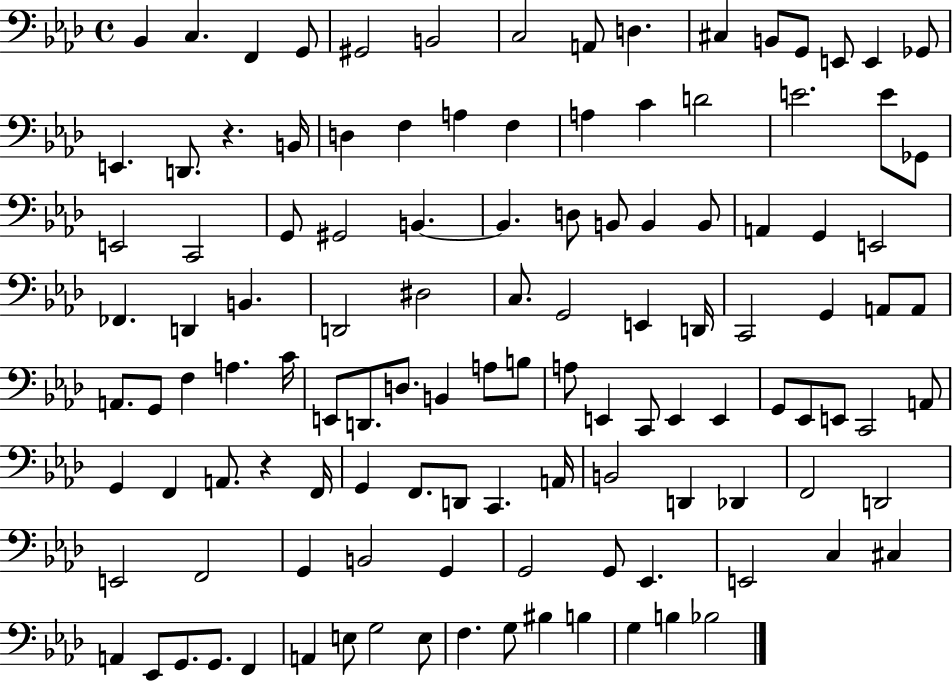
Bb2/q C3/q. F2/q G2/e G#2/h B2/h C3/h A2/e D3/q. C#3/q B2/e G2/e E2/e E2/q Gb2/e E2/q. D2/e. R/q. B2/s D3/q F3/q A3/q F3/q A3/q C4/q D4/h E4/h. E4/e Gb2/e E2/h C2/h G2/e G#2/h B2/q. B2/q. D3/e B2/e B2/q B2/e A2/q G2/q E2/h Fb2/q. D2/q B2/q. D2/h D#3/h C3/e. G2/h E2/q D2/s C2/h G2/q A2/e A2/e A2/e. G2/e F3/q A3/q. C4/s E2/e D2/e. D3/e. B2/q A3/e B3/e A3/e E2/q C2/e E2/q E2/q G2/e Eb2/e E2/e C2/h A2/e G2/q F2/q A2/e. R/q F2/s G2/q F2/e. D2/e C2/q. A2/s B2/h D2/q Db2/q F2/h D2/h E2/h F2/h G2/q B2/h G2/q G2/h G2/e Eb2/q. E2/h C3/q C#3/q A2/q Eb2/e G2/e. G2/e. F2/q A2/q E3/e G3/h E3/e F3/q. G3/e B#3/q B3/q G3/q B3/q Bb3/h